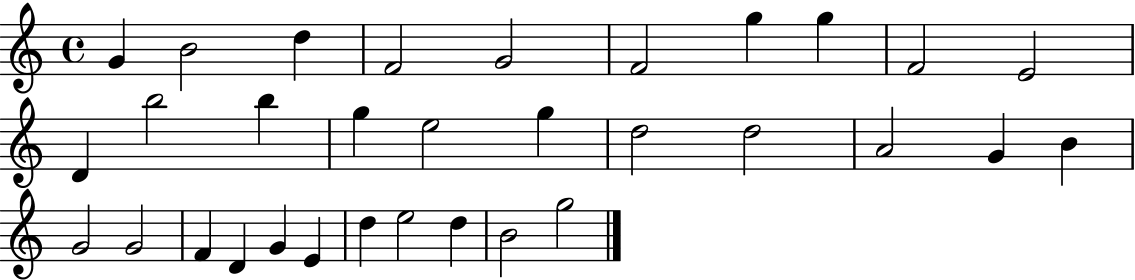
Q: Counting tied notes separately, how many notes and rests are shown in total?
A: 32